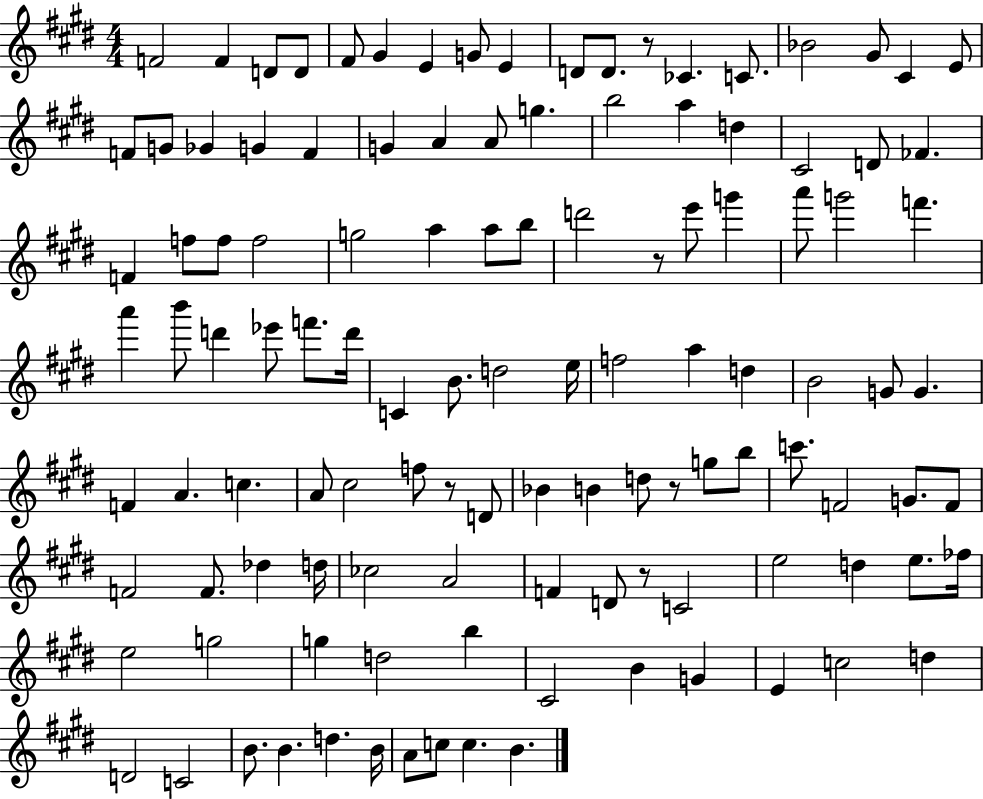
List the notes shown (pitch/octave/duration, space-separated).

F4/h F4/q D4/e D4/e F#4/e G#4/q E4/q G4/e E4/q D4/e D4/e. R/e Cb4/q. C4/e. Bb4/h G#4/e C#4/q E4/e F4/e G4/e Gb4/q G4/q F4/q G4/q A4/q A4/e G5/q. B5/h A5/q D5/q C#4/h D4/e Fb4/q. F4/q F5/e F5/e F5/h G5/h A5/q A5/e B5/e D6/h R/e E6/e G6/q A6/e G6/h F6/q. A6/q B6/e D6/q Eb6/e F6/e. D6/s C4/q B4/e. D5/h E5/s F5/h A5/q D5/q B4/h G4/e G4/q. F4/q A4/q. C5/q. A4/e C#5/h F5/e R/e D4/e Bb4/q B4/q D5/e R/e G5/e B5/e C6/e. F4/h G4/e. F4/e F4/h F4/e. Db5/q D5/s Cb5/h A4/h F4/q D4/e R/e C4/h E5/h D5/q E5/e. Fb5/s E5/h G5/h G5/q D5/h B5/q C#4/h B4/q G4/q E4/q C5/h D5/q D4/h C4/h B4/e. B4/q. D5/q. B4/s A4/e C5/e C5/q. B4/q.